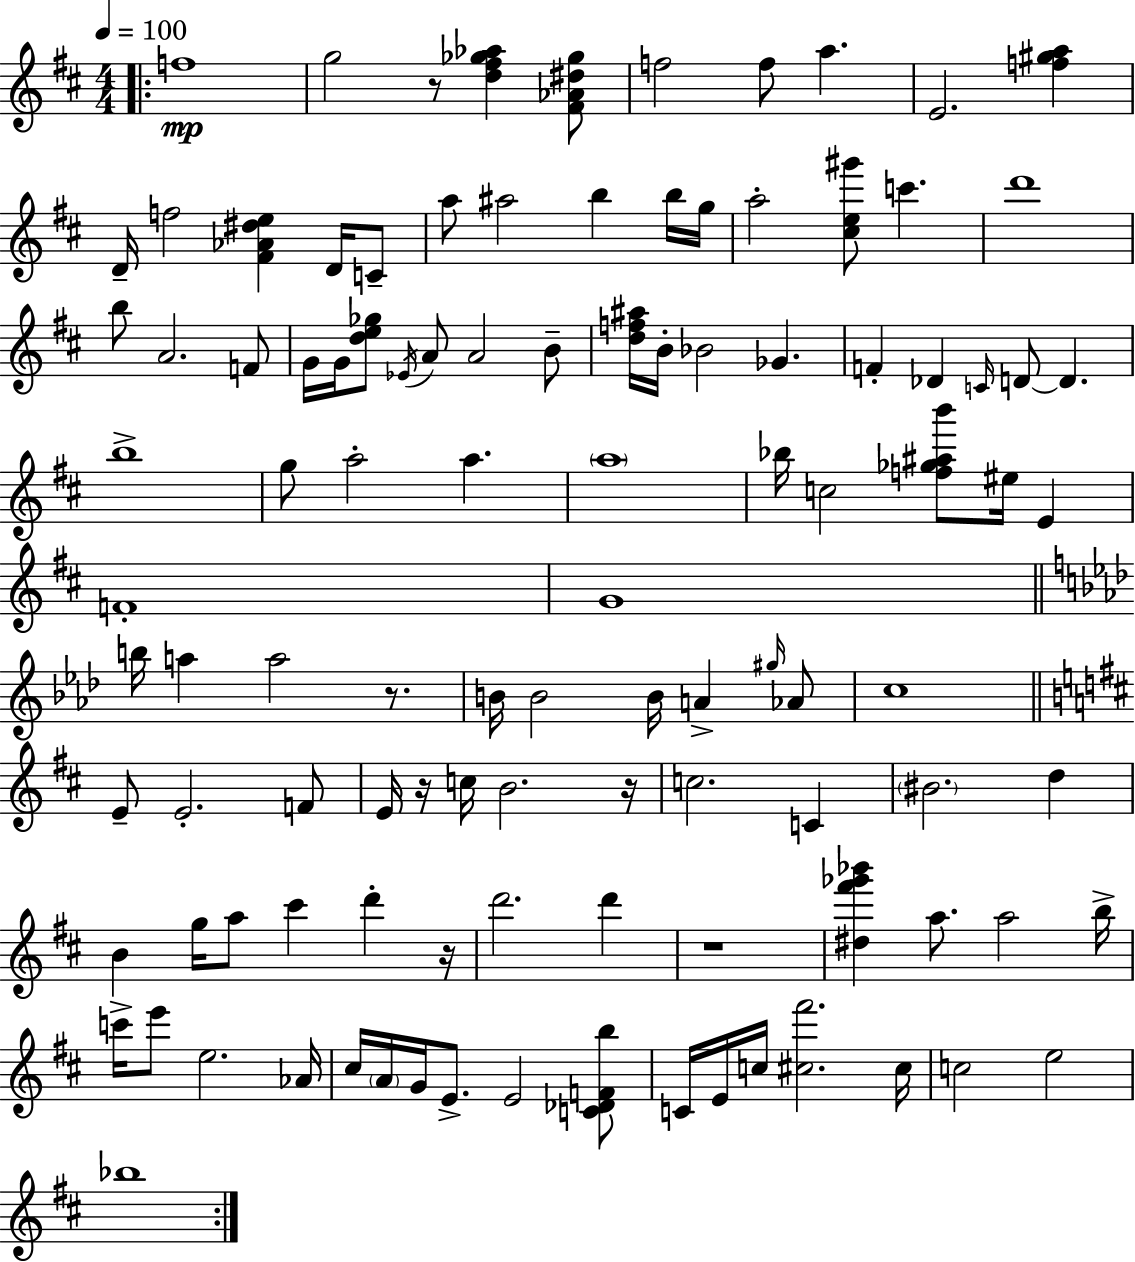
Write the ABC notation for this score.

X:1
T:
M:4/4
L:1/8
Q:1/4=100
K:D
|: !mp!=f8 | g4 z [df_g_a]2 [F_A^d_g] | =f4 =f a3 | E6 [=f^ga]2 |
!tenuto!D/2 =f4 [^F_A^de]2 =D/2 !tenuto!=C | a ^a4 b2 b/2 g/2 | .a4 [ce^g'] =c'3 | d'8 |
b A6 =F | G/2 G/2 [de_g] {/_E/2} A A4 !tenuto!B | [d=f^a]/2 .B/2 _B4 _G3 | .=F2 _D2 {=C/2} =D- =D3 |
!accent!b8 | g .a4 a3 | a8 | _b/2 =c4 [=f_g^a=b'] ^e/2 =E2 |
.=F8 | G8 ||
K:Ab
=b/2 =a2 =a4 z3/2 | =B/2 =B4 =B/2 !accent!=A2 {^g/2} _A | c8 ||
K:Bm
!tenuto!E .E6 =F | E/2 z/2 =c/2 B6 z/2 | =c6 =C2 | ^B6 d2 |
B2 g/2 a c'2 .d'2 z/2 | d'6 d'2 | z8 | [^df'_g'_b']2 a3/2 a4 !accent!=b/2 |
!accent!=c'/2 e' e6 _A/2 | c/2 A/2 G/2 !accent!E3/2 E4 [=C_D=Fb] | =C/2 E/2 =c/2 [^cf']6 ^c/2 | =c4 e4 |
_b8 :|